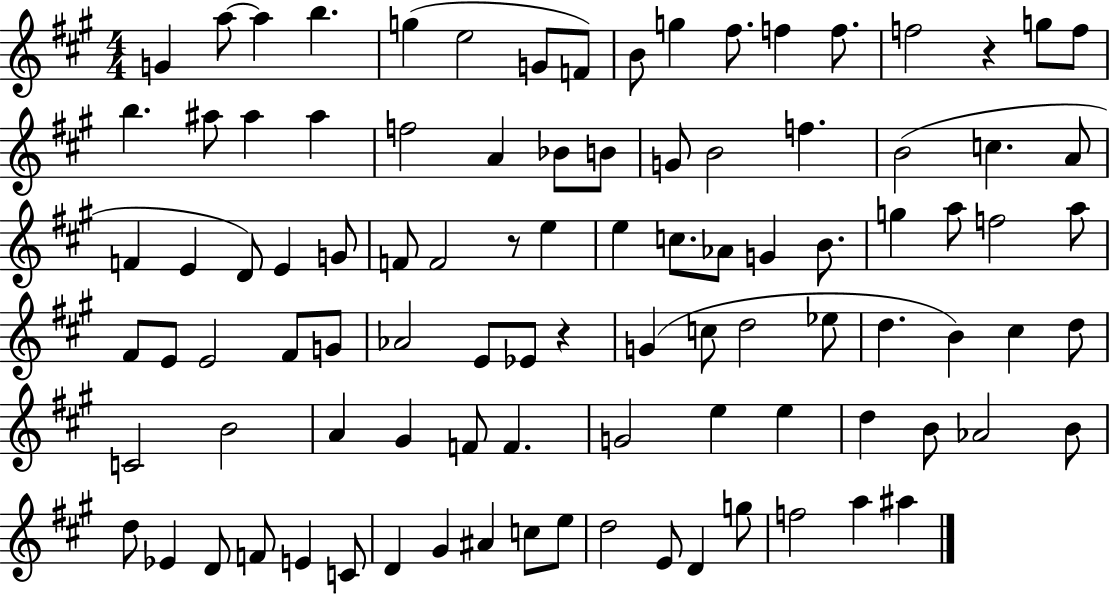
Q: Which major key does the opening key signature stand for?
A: A major